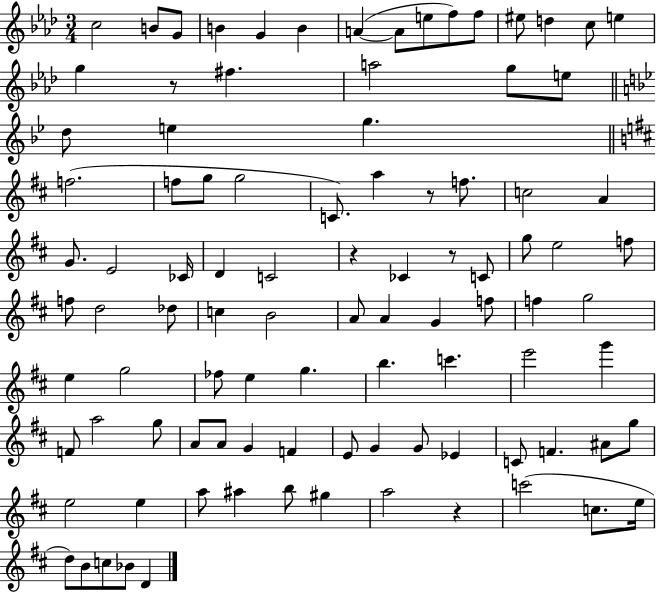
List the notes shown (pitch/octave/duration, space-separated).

C5/h B4/e G4/e B4/q G4/q B4/q A4/q A4/e E5/e F5/e F5/e E#5/e D5/q C5/e E5/q G5/q R/e F#5/q. A5/h G5/e E5/e D5/e E5/q G5/q. F5/h. F5/e G5/e G5/h C4/e. A5/q R/e F5/e. C5/h A4/q G4/e. E4/h Cb4/s D4/q C4/h R/q Cb4/q R/e C4/e G5/e E5/h F5/e F5/e D5/h Db5/e C5/q B4/h A4/e A4/q G4/q F5/e F5/q G5/h E5/q G5/h Fb5/e E5/q G5/q. B5/q. C6/q. E6/h G6/q F4/e A5/h G5/e A4/e A4/e G4/q F4/q E4/e G4/q G4/e Eb4/q C4/e F4/q. A#4/e G5/e E5/h E5/q A5/e A#5/q B5/e G#5/q A5/h R/q C6/h C5/e. E5/s D5/e B4/e C5/e Bb4/e D4/q